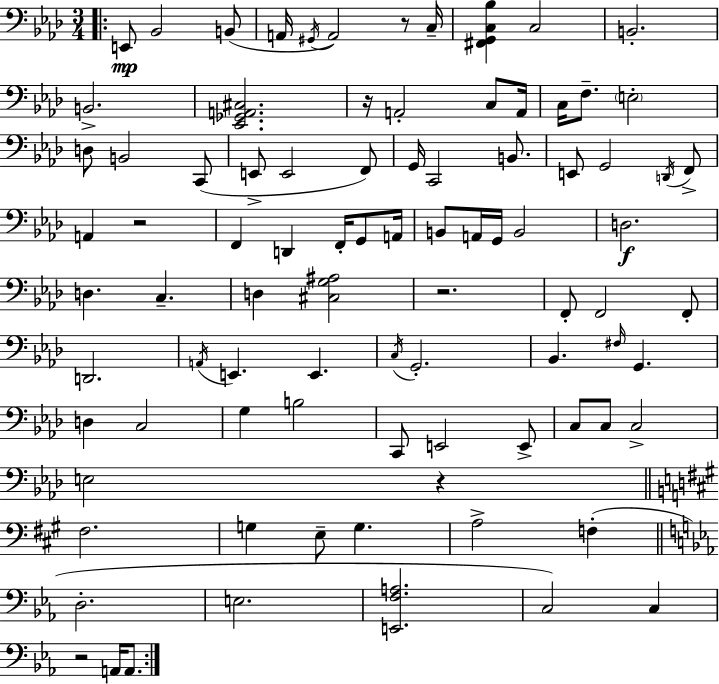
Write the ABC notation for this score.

X:1
T:
M:3/4
L:1/8
K:Ab clef=bass
|: !mp!=E,, B,,4 (=B,, | =A,,/2 {/^G,,/2} =A,,4) z !tenuto!C,/2 | [^F,,G,,C,B,]2 C,4 | .=B,,6 |
!accent!=B,,6 | [E,,_G,,=A,,^C,]6 | z/2 .=A,,4 C, =A,,/2 | C,/2 !tenuto!F,3/2 .=E,4 |
=D, =B,,4 (C,, | !accent!=E,, =E,,4 F,,) | G,,/2 C,,4 =B,,3/2 | =E,, G,,4 {/=D,,/2} !accent!F,, |
=A,,2 z4 | F,,2 =D,,2 .F,,/2 G,, =A,,/2 | =B,, =A,,/2 G,,/2 =B,,4 | !f!=D,6 |
=D,3 !tenuto!C,3 | =D,2 [^C,G,^A,]4 | z6 | .F,, F,,4 .F,, |
=D,,6 | {/=A,,/2} =E,,3 =E,,3 | {/C,/2} .G,,6 | B,,3 {^F,/2} G,,3 |
=D,2 C,4 | G,2 =B,4 | C,, =E,,4 !accent!=E,, | C, C, !accent!C,4 |
=E,4 z2 ||
K:A clef=bass
F,6 | =G,2 !tenuto!E, =G,3 | !accent!A,4 (.=F,2 ||
K:Eb clef=bass
.D,6 | =E,6 | [=E,,F,=A,]6 | C,4) C,2 |
z4 =A,,/2 =A,,3/2 :|